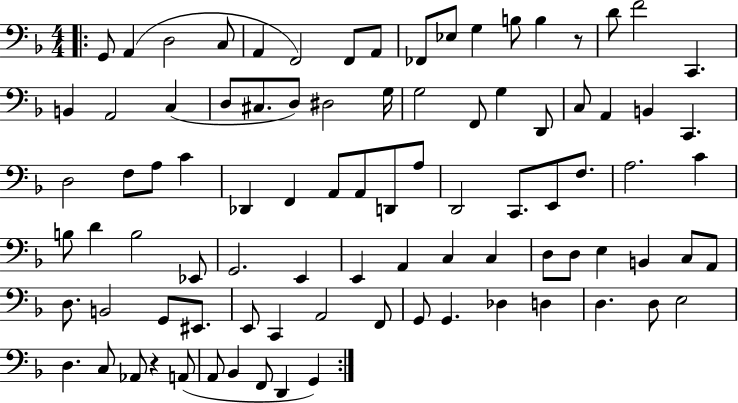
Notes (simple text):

G2/e A2/q D3/h C3/e A2/q F2/h F2/e A2/e Fb2/e Eb3/e G3/q B3/e B3/q R/e D4/e F4/h C2/q. B2/q A2/h C3/q D3/e C#3/e. D3/e D#3/h G3/s G3/h F2/e G3/q D2/e C3/e A2/q B2/q C2/q. D3/h F3/e A3/e C4/q Db2/q F2/q A2/e A2/e D2/e A3/e D2/h C2/e. E2/e F3/e. A3/h. C4/q B3/e D4/q B3/h Eb2/e G2/h. E2/q E2/q A2/q C3/q C3/q D3/e D3/e E3/q B2/q C3/e A2/e D3/e. B2/h G2/e E#2/e. E2/e C2/q A2/h F2/e G2/e G2/q. Db3/q D3/q D3/q. D3/e E3/h D3/q. C3/e Ab2/e R/q A2/e A2/e Bb2/q F2/e D2/q G2/q